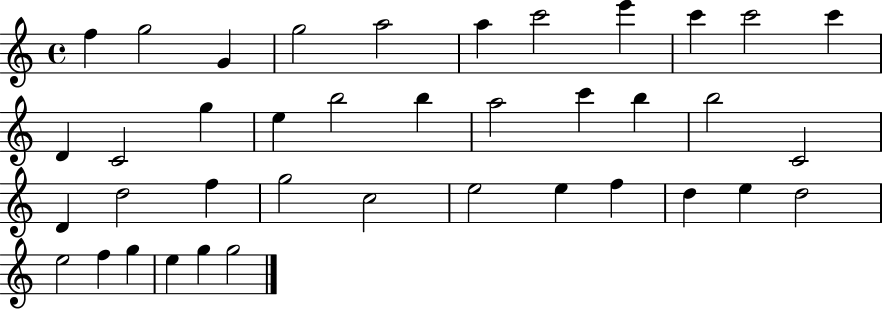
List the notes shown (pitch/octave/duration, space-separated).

F5/q G5/h G4/q G5/h A5/h A5/q C6/h E6/q C6/q C6/h C6/q D4/q C4/h G5/q E5/q B5/h B5/q A5/h C6/q B5/q B5/h C4/h D4/q D5/h F5/q G5/h C5/h E5/h E5/q F5/q D5/q E5/q D5/h E5/h F5/q G5/q E5/q G5/q G5/h